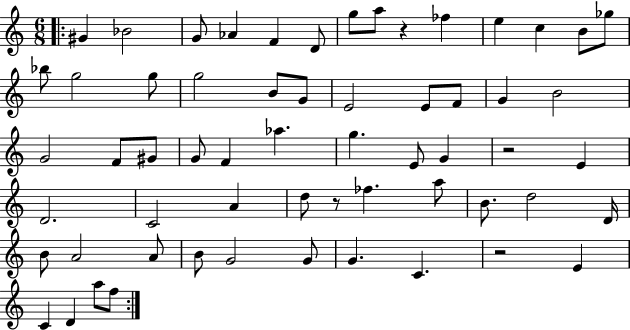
X:1
T:
M:6/8
L:1/8
K:C
|: ^G2 _B4 | G _A2 F2 D | g a z2 _f2 | e2 c2 B _g |
_b g4 g | g4 B G | E4 E F | G2 B4 |
G4 F ^G | G F2 _a3 | g3 E G2 | z4 E2 |
D6 | C4 A2 | d z _f3 a | B3/2 d4 D/2 |
B A4 A | B G4 G | G3 C3 | z4 E2 |
C2 D2 a f :|